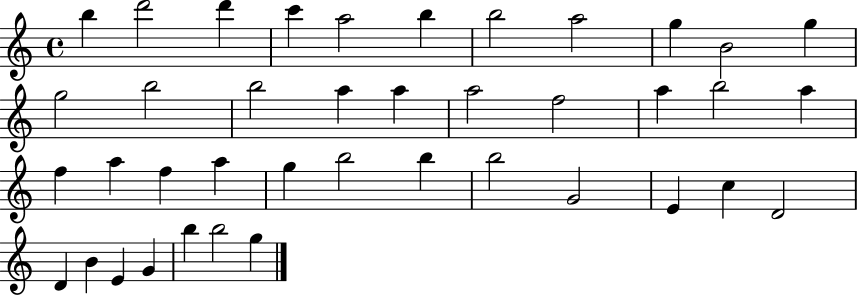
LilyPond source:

{
  \clef treble
  \time 4/4
  \defaultTimeSignature
  \key c \major
  b''4 d'''2 d'''4 | c'''4 a''2 b''4 | b''2 a''2 | g''4 b'2 g''4 | \break g''2 b''2 | b''2 a''4 a''4 | a''2 f''2 | a''4 b''2 a''4 | \break f''4 a''4 f''4 a''4 | g''4 b''2 b''4 | b''2 g'2 | e'4 c''4 d'2 | \break d'4 b'4 e'4 g'4 | b''4 b''2 g''4 | \bar "|."
}